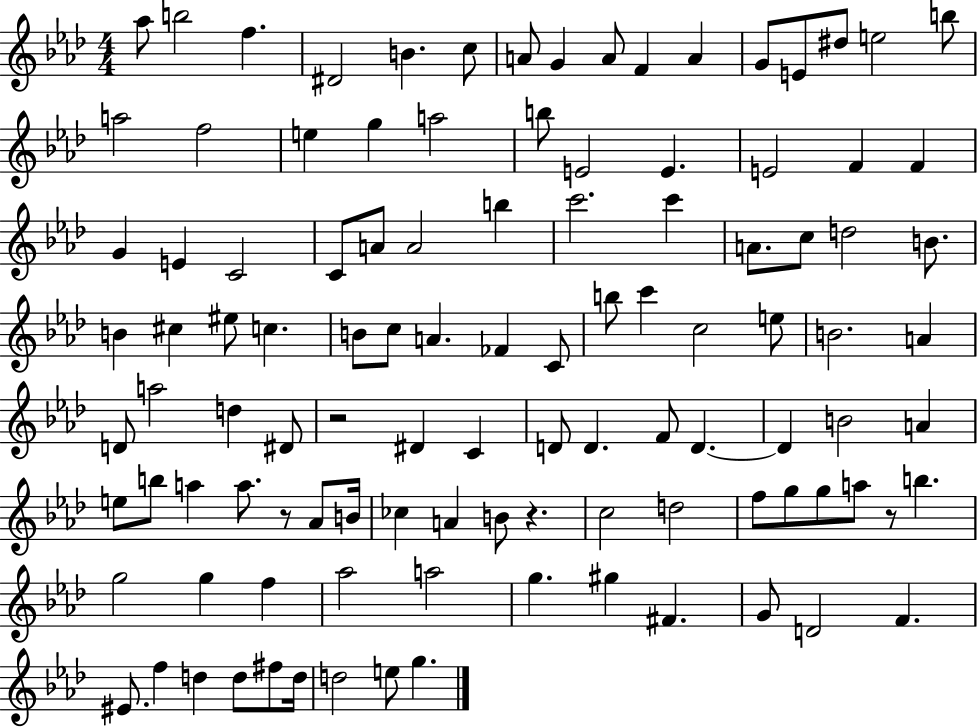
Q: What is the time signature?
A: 4/4